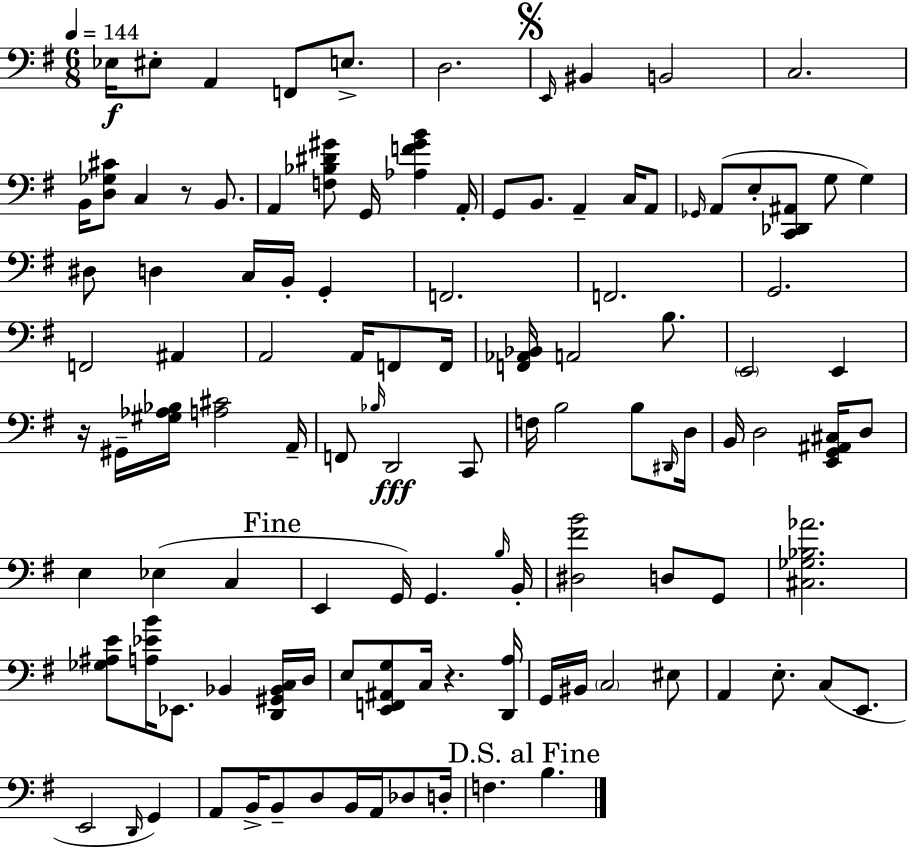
{
  \clef bass
  \numericTimeSignature
  \time 6/8
  \key g \major
  \tempo 4 = 144
  ees16\f eis8-. a,4 f,8 e8.-> | d2. | \mark \markup { \musicglyph "scripts.segno" } \grace { e,16 } bis,4 b,2 | c2. | \break b,16 <d ges cis'>8 c4 r8 b,8. | a,4 <f bes dis' gis'>8 g,16 <aes f' gis' b'>4 a,16-. | g,8 b,8. a,4-- c16 a,8 | \grace { ges,16 } a,8( e8-. <c, des, ais,>8 g8 g4) | \break dis8 d4 c16 b,16-. g,4-. | f,2. | f,2. | g,2. | \break f,2 ais,4 | a,2 a,16 f,8 f,16 | <f, aes, bes,>16 a,2 b8. | \parenthesize e,2 e,4 | \break r16 gis,16-- <gis aes bes>16 <a cis'>2 a,16-- | f,8 \grace { bes16 }\fff d,2 c,8 | f16 b2 b8 \grace { dis,16 } d16 | b,16 d2 <e, g, ais, cis>16 d8 | \break e4 ees4( c4 | \once \override Score.RehearsalMark.break-visibility = #begin-of-line-invisible \once \override Score.RehearsalMark.self-alignment-X = #RIGHT \mark "Fine" e,4 g,16) g,4. \grace { b16 } b,16-. | <dis fis' b'>2 d8 g,8 | <cis ges bes aes'>2. | \break <ges ais e'>8 <a ees' b'>16 ees,8. bes,4 <d, gis, bes, c>16 d16 | e8 <e, f, ais, g>8 c16 r4. <d, a>16 | g,16 bis,16 \parenthesize c2 eis8 | a,4 e8.-. c8( e,8. | \break e,2 \grace { d,16 }) g,4 | a,8 b,16-> b,8-- d8 b,16 a,16 des8 d16-. | f4. b4. | \once \override Score.RehearsalMark.break-visibility = #begin-of-line-invisible \once \override Score.RehearsalMark.self-alignment-X = #RIGHT \mark "D.S. al Fine" \bar "|."
}